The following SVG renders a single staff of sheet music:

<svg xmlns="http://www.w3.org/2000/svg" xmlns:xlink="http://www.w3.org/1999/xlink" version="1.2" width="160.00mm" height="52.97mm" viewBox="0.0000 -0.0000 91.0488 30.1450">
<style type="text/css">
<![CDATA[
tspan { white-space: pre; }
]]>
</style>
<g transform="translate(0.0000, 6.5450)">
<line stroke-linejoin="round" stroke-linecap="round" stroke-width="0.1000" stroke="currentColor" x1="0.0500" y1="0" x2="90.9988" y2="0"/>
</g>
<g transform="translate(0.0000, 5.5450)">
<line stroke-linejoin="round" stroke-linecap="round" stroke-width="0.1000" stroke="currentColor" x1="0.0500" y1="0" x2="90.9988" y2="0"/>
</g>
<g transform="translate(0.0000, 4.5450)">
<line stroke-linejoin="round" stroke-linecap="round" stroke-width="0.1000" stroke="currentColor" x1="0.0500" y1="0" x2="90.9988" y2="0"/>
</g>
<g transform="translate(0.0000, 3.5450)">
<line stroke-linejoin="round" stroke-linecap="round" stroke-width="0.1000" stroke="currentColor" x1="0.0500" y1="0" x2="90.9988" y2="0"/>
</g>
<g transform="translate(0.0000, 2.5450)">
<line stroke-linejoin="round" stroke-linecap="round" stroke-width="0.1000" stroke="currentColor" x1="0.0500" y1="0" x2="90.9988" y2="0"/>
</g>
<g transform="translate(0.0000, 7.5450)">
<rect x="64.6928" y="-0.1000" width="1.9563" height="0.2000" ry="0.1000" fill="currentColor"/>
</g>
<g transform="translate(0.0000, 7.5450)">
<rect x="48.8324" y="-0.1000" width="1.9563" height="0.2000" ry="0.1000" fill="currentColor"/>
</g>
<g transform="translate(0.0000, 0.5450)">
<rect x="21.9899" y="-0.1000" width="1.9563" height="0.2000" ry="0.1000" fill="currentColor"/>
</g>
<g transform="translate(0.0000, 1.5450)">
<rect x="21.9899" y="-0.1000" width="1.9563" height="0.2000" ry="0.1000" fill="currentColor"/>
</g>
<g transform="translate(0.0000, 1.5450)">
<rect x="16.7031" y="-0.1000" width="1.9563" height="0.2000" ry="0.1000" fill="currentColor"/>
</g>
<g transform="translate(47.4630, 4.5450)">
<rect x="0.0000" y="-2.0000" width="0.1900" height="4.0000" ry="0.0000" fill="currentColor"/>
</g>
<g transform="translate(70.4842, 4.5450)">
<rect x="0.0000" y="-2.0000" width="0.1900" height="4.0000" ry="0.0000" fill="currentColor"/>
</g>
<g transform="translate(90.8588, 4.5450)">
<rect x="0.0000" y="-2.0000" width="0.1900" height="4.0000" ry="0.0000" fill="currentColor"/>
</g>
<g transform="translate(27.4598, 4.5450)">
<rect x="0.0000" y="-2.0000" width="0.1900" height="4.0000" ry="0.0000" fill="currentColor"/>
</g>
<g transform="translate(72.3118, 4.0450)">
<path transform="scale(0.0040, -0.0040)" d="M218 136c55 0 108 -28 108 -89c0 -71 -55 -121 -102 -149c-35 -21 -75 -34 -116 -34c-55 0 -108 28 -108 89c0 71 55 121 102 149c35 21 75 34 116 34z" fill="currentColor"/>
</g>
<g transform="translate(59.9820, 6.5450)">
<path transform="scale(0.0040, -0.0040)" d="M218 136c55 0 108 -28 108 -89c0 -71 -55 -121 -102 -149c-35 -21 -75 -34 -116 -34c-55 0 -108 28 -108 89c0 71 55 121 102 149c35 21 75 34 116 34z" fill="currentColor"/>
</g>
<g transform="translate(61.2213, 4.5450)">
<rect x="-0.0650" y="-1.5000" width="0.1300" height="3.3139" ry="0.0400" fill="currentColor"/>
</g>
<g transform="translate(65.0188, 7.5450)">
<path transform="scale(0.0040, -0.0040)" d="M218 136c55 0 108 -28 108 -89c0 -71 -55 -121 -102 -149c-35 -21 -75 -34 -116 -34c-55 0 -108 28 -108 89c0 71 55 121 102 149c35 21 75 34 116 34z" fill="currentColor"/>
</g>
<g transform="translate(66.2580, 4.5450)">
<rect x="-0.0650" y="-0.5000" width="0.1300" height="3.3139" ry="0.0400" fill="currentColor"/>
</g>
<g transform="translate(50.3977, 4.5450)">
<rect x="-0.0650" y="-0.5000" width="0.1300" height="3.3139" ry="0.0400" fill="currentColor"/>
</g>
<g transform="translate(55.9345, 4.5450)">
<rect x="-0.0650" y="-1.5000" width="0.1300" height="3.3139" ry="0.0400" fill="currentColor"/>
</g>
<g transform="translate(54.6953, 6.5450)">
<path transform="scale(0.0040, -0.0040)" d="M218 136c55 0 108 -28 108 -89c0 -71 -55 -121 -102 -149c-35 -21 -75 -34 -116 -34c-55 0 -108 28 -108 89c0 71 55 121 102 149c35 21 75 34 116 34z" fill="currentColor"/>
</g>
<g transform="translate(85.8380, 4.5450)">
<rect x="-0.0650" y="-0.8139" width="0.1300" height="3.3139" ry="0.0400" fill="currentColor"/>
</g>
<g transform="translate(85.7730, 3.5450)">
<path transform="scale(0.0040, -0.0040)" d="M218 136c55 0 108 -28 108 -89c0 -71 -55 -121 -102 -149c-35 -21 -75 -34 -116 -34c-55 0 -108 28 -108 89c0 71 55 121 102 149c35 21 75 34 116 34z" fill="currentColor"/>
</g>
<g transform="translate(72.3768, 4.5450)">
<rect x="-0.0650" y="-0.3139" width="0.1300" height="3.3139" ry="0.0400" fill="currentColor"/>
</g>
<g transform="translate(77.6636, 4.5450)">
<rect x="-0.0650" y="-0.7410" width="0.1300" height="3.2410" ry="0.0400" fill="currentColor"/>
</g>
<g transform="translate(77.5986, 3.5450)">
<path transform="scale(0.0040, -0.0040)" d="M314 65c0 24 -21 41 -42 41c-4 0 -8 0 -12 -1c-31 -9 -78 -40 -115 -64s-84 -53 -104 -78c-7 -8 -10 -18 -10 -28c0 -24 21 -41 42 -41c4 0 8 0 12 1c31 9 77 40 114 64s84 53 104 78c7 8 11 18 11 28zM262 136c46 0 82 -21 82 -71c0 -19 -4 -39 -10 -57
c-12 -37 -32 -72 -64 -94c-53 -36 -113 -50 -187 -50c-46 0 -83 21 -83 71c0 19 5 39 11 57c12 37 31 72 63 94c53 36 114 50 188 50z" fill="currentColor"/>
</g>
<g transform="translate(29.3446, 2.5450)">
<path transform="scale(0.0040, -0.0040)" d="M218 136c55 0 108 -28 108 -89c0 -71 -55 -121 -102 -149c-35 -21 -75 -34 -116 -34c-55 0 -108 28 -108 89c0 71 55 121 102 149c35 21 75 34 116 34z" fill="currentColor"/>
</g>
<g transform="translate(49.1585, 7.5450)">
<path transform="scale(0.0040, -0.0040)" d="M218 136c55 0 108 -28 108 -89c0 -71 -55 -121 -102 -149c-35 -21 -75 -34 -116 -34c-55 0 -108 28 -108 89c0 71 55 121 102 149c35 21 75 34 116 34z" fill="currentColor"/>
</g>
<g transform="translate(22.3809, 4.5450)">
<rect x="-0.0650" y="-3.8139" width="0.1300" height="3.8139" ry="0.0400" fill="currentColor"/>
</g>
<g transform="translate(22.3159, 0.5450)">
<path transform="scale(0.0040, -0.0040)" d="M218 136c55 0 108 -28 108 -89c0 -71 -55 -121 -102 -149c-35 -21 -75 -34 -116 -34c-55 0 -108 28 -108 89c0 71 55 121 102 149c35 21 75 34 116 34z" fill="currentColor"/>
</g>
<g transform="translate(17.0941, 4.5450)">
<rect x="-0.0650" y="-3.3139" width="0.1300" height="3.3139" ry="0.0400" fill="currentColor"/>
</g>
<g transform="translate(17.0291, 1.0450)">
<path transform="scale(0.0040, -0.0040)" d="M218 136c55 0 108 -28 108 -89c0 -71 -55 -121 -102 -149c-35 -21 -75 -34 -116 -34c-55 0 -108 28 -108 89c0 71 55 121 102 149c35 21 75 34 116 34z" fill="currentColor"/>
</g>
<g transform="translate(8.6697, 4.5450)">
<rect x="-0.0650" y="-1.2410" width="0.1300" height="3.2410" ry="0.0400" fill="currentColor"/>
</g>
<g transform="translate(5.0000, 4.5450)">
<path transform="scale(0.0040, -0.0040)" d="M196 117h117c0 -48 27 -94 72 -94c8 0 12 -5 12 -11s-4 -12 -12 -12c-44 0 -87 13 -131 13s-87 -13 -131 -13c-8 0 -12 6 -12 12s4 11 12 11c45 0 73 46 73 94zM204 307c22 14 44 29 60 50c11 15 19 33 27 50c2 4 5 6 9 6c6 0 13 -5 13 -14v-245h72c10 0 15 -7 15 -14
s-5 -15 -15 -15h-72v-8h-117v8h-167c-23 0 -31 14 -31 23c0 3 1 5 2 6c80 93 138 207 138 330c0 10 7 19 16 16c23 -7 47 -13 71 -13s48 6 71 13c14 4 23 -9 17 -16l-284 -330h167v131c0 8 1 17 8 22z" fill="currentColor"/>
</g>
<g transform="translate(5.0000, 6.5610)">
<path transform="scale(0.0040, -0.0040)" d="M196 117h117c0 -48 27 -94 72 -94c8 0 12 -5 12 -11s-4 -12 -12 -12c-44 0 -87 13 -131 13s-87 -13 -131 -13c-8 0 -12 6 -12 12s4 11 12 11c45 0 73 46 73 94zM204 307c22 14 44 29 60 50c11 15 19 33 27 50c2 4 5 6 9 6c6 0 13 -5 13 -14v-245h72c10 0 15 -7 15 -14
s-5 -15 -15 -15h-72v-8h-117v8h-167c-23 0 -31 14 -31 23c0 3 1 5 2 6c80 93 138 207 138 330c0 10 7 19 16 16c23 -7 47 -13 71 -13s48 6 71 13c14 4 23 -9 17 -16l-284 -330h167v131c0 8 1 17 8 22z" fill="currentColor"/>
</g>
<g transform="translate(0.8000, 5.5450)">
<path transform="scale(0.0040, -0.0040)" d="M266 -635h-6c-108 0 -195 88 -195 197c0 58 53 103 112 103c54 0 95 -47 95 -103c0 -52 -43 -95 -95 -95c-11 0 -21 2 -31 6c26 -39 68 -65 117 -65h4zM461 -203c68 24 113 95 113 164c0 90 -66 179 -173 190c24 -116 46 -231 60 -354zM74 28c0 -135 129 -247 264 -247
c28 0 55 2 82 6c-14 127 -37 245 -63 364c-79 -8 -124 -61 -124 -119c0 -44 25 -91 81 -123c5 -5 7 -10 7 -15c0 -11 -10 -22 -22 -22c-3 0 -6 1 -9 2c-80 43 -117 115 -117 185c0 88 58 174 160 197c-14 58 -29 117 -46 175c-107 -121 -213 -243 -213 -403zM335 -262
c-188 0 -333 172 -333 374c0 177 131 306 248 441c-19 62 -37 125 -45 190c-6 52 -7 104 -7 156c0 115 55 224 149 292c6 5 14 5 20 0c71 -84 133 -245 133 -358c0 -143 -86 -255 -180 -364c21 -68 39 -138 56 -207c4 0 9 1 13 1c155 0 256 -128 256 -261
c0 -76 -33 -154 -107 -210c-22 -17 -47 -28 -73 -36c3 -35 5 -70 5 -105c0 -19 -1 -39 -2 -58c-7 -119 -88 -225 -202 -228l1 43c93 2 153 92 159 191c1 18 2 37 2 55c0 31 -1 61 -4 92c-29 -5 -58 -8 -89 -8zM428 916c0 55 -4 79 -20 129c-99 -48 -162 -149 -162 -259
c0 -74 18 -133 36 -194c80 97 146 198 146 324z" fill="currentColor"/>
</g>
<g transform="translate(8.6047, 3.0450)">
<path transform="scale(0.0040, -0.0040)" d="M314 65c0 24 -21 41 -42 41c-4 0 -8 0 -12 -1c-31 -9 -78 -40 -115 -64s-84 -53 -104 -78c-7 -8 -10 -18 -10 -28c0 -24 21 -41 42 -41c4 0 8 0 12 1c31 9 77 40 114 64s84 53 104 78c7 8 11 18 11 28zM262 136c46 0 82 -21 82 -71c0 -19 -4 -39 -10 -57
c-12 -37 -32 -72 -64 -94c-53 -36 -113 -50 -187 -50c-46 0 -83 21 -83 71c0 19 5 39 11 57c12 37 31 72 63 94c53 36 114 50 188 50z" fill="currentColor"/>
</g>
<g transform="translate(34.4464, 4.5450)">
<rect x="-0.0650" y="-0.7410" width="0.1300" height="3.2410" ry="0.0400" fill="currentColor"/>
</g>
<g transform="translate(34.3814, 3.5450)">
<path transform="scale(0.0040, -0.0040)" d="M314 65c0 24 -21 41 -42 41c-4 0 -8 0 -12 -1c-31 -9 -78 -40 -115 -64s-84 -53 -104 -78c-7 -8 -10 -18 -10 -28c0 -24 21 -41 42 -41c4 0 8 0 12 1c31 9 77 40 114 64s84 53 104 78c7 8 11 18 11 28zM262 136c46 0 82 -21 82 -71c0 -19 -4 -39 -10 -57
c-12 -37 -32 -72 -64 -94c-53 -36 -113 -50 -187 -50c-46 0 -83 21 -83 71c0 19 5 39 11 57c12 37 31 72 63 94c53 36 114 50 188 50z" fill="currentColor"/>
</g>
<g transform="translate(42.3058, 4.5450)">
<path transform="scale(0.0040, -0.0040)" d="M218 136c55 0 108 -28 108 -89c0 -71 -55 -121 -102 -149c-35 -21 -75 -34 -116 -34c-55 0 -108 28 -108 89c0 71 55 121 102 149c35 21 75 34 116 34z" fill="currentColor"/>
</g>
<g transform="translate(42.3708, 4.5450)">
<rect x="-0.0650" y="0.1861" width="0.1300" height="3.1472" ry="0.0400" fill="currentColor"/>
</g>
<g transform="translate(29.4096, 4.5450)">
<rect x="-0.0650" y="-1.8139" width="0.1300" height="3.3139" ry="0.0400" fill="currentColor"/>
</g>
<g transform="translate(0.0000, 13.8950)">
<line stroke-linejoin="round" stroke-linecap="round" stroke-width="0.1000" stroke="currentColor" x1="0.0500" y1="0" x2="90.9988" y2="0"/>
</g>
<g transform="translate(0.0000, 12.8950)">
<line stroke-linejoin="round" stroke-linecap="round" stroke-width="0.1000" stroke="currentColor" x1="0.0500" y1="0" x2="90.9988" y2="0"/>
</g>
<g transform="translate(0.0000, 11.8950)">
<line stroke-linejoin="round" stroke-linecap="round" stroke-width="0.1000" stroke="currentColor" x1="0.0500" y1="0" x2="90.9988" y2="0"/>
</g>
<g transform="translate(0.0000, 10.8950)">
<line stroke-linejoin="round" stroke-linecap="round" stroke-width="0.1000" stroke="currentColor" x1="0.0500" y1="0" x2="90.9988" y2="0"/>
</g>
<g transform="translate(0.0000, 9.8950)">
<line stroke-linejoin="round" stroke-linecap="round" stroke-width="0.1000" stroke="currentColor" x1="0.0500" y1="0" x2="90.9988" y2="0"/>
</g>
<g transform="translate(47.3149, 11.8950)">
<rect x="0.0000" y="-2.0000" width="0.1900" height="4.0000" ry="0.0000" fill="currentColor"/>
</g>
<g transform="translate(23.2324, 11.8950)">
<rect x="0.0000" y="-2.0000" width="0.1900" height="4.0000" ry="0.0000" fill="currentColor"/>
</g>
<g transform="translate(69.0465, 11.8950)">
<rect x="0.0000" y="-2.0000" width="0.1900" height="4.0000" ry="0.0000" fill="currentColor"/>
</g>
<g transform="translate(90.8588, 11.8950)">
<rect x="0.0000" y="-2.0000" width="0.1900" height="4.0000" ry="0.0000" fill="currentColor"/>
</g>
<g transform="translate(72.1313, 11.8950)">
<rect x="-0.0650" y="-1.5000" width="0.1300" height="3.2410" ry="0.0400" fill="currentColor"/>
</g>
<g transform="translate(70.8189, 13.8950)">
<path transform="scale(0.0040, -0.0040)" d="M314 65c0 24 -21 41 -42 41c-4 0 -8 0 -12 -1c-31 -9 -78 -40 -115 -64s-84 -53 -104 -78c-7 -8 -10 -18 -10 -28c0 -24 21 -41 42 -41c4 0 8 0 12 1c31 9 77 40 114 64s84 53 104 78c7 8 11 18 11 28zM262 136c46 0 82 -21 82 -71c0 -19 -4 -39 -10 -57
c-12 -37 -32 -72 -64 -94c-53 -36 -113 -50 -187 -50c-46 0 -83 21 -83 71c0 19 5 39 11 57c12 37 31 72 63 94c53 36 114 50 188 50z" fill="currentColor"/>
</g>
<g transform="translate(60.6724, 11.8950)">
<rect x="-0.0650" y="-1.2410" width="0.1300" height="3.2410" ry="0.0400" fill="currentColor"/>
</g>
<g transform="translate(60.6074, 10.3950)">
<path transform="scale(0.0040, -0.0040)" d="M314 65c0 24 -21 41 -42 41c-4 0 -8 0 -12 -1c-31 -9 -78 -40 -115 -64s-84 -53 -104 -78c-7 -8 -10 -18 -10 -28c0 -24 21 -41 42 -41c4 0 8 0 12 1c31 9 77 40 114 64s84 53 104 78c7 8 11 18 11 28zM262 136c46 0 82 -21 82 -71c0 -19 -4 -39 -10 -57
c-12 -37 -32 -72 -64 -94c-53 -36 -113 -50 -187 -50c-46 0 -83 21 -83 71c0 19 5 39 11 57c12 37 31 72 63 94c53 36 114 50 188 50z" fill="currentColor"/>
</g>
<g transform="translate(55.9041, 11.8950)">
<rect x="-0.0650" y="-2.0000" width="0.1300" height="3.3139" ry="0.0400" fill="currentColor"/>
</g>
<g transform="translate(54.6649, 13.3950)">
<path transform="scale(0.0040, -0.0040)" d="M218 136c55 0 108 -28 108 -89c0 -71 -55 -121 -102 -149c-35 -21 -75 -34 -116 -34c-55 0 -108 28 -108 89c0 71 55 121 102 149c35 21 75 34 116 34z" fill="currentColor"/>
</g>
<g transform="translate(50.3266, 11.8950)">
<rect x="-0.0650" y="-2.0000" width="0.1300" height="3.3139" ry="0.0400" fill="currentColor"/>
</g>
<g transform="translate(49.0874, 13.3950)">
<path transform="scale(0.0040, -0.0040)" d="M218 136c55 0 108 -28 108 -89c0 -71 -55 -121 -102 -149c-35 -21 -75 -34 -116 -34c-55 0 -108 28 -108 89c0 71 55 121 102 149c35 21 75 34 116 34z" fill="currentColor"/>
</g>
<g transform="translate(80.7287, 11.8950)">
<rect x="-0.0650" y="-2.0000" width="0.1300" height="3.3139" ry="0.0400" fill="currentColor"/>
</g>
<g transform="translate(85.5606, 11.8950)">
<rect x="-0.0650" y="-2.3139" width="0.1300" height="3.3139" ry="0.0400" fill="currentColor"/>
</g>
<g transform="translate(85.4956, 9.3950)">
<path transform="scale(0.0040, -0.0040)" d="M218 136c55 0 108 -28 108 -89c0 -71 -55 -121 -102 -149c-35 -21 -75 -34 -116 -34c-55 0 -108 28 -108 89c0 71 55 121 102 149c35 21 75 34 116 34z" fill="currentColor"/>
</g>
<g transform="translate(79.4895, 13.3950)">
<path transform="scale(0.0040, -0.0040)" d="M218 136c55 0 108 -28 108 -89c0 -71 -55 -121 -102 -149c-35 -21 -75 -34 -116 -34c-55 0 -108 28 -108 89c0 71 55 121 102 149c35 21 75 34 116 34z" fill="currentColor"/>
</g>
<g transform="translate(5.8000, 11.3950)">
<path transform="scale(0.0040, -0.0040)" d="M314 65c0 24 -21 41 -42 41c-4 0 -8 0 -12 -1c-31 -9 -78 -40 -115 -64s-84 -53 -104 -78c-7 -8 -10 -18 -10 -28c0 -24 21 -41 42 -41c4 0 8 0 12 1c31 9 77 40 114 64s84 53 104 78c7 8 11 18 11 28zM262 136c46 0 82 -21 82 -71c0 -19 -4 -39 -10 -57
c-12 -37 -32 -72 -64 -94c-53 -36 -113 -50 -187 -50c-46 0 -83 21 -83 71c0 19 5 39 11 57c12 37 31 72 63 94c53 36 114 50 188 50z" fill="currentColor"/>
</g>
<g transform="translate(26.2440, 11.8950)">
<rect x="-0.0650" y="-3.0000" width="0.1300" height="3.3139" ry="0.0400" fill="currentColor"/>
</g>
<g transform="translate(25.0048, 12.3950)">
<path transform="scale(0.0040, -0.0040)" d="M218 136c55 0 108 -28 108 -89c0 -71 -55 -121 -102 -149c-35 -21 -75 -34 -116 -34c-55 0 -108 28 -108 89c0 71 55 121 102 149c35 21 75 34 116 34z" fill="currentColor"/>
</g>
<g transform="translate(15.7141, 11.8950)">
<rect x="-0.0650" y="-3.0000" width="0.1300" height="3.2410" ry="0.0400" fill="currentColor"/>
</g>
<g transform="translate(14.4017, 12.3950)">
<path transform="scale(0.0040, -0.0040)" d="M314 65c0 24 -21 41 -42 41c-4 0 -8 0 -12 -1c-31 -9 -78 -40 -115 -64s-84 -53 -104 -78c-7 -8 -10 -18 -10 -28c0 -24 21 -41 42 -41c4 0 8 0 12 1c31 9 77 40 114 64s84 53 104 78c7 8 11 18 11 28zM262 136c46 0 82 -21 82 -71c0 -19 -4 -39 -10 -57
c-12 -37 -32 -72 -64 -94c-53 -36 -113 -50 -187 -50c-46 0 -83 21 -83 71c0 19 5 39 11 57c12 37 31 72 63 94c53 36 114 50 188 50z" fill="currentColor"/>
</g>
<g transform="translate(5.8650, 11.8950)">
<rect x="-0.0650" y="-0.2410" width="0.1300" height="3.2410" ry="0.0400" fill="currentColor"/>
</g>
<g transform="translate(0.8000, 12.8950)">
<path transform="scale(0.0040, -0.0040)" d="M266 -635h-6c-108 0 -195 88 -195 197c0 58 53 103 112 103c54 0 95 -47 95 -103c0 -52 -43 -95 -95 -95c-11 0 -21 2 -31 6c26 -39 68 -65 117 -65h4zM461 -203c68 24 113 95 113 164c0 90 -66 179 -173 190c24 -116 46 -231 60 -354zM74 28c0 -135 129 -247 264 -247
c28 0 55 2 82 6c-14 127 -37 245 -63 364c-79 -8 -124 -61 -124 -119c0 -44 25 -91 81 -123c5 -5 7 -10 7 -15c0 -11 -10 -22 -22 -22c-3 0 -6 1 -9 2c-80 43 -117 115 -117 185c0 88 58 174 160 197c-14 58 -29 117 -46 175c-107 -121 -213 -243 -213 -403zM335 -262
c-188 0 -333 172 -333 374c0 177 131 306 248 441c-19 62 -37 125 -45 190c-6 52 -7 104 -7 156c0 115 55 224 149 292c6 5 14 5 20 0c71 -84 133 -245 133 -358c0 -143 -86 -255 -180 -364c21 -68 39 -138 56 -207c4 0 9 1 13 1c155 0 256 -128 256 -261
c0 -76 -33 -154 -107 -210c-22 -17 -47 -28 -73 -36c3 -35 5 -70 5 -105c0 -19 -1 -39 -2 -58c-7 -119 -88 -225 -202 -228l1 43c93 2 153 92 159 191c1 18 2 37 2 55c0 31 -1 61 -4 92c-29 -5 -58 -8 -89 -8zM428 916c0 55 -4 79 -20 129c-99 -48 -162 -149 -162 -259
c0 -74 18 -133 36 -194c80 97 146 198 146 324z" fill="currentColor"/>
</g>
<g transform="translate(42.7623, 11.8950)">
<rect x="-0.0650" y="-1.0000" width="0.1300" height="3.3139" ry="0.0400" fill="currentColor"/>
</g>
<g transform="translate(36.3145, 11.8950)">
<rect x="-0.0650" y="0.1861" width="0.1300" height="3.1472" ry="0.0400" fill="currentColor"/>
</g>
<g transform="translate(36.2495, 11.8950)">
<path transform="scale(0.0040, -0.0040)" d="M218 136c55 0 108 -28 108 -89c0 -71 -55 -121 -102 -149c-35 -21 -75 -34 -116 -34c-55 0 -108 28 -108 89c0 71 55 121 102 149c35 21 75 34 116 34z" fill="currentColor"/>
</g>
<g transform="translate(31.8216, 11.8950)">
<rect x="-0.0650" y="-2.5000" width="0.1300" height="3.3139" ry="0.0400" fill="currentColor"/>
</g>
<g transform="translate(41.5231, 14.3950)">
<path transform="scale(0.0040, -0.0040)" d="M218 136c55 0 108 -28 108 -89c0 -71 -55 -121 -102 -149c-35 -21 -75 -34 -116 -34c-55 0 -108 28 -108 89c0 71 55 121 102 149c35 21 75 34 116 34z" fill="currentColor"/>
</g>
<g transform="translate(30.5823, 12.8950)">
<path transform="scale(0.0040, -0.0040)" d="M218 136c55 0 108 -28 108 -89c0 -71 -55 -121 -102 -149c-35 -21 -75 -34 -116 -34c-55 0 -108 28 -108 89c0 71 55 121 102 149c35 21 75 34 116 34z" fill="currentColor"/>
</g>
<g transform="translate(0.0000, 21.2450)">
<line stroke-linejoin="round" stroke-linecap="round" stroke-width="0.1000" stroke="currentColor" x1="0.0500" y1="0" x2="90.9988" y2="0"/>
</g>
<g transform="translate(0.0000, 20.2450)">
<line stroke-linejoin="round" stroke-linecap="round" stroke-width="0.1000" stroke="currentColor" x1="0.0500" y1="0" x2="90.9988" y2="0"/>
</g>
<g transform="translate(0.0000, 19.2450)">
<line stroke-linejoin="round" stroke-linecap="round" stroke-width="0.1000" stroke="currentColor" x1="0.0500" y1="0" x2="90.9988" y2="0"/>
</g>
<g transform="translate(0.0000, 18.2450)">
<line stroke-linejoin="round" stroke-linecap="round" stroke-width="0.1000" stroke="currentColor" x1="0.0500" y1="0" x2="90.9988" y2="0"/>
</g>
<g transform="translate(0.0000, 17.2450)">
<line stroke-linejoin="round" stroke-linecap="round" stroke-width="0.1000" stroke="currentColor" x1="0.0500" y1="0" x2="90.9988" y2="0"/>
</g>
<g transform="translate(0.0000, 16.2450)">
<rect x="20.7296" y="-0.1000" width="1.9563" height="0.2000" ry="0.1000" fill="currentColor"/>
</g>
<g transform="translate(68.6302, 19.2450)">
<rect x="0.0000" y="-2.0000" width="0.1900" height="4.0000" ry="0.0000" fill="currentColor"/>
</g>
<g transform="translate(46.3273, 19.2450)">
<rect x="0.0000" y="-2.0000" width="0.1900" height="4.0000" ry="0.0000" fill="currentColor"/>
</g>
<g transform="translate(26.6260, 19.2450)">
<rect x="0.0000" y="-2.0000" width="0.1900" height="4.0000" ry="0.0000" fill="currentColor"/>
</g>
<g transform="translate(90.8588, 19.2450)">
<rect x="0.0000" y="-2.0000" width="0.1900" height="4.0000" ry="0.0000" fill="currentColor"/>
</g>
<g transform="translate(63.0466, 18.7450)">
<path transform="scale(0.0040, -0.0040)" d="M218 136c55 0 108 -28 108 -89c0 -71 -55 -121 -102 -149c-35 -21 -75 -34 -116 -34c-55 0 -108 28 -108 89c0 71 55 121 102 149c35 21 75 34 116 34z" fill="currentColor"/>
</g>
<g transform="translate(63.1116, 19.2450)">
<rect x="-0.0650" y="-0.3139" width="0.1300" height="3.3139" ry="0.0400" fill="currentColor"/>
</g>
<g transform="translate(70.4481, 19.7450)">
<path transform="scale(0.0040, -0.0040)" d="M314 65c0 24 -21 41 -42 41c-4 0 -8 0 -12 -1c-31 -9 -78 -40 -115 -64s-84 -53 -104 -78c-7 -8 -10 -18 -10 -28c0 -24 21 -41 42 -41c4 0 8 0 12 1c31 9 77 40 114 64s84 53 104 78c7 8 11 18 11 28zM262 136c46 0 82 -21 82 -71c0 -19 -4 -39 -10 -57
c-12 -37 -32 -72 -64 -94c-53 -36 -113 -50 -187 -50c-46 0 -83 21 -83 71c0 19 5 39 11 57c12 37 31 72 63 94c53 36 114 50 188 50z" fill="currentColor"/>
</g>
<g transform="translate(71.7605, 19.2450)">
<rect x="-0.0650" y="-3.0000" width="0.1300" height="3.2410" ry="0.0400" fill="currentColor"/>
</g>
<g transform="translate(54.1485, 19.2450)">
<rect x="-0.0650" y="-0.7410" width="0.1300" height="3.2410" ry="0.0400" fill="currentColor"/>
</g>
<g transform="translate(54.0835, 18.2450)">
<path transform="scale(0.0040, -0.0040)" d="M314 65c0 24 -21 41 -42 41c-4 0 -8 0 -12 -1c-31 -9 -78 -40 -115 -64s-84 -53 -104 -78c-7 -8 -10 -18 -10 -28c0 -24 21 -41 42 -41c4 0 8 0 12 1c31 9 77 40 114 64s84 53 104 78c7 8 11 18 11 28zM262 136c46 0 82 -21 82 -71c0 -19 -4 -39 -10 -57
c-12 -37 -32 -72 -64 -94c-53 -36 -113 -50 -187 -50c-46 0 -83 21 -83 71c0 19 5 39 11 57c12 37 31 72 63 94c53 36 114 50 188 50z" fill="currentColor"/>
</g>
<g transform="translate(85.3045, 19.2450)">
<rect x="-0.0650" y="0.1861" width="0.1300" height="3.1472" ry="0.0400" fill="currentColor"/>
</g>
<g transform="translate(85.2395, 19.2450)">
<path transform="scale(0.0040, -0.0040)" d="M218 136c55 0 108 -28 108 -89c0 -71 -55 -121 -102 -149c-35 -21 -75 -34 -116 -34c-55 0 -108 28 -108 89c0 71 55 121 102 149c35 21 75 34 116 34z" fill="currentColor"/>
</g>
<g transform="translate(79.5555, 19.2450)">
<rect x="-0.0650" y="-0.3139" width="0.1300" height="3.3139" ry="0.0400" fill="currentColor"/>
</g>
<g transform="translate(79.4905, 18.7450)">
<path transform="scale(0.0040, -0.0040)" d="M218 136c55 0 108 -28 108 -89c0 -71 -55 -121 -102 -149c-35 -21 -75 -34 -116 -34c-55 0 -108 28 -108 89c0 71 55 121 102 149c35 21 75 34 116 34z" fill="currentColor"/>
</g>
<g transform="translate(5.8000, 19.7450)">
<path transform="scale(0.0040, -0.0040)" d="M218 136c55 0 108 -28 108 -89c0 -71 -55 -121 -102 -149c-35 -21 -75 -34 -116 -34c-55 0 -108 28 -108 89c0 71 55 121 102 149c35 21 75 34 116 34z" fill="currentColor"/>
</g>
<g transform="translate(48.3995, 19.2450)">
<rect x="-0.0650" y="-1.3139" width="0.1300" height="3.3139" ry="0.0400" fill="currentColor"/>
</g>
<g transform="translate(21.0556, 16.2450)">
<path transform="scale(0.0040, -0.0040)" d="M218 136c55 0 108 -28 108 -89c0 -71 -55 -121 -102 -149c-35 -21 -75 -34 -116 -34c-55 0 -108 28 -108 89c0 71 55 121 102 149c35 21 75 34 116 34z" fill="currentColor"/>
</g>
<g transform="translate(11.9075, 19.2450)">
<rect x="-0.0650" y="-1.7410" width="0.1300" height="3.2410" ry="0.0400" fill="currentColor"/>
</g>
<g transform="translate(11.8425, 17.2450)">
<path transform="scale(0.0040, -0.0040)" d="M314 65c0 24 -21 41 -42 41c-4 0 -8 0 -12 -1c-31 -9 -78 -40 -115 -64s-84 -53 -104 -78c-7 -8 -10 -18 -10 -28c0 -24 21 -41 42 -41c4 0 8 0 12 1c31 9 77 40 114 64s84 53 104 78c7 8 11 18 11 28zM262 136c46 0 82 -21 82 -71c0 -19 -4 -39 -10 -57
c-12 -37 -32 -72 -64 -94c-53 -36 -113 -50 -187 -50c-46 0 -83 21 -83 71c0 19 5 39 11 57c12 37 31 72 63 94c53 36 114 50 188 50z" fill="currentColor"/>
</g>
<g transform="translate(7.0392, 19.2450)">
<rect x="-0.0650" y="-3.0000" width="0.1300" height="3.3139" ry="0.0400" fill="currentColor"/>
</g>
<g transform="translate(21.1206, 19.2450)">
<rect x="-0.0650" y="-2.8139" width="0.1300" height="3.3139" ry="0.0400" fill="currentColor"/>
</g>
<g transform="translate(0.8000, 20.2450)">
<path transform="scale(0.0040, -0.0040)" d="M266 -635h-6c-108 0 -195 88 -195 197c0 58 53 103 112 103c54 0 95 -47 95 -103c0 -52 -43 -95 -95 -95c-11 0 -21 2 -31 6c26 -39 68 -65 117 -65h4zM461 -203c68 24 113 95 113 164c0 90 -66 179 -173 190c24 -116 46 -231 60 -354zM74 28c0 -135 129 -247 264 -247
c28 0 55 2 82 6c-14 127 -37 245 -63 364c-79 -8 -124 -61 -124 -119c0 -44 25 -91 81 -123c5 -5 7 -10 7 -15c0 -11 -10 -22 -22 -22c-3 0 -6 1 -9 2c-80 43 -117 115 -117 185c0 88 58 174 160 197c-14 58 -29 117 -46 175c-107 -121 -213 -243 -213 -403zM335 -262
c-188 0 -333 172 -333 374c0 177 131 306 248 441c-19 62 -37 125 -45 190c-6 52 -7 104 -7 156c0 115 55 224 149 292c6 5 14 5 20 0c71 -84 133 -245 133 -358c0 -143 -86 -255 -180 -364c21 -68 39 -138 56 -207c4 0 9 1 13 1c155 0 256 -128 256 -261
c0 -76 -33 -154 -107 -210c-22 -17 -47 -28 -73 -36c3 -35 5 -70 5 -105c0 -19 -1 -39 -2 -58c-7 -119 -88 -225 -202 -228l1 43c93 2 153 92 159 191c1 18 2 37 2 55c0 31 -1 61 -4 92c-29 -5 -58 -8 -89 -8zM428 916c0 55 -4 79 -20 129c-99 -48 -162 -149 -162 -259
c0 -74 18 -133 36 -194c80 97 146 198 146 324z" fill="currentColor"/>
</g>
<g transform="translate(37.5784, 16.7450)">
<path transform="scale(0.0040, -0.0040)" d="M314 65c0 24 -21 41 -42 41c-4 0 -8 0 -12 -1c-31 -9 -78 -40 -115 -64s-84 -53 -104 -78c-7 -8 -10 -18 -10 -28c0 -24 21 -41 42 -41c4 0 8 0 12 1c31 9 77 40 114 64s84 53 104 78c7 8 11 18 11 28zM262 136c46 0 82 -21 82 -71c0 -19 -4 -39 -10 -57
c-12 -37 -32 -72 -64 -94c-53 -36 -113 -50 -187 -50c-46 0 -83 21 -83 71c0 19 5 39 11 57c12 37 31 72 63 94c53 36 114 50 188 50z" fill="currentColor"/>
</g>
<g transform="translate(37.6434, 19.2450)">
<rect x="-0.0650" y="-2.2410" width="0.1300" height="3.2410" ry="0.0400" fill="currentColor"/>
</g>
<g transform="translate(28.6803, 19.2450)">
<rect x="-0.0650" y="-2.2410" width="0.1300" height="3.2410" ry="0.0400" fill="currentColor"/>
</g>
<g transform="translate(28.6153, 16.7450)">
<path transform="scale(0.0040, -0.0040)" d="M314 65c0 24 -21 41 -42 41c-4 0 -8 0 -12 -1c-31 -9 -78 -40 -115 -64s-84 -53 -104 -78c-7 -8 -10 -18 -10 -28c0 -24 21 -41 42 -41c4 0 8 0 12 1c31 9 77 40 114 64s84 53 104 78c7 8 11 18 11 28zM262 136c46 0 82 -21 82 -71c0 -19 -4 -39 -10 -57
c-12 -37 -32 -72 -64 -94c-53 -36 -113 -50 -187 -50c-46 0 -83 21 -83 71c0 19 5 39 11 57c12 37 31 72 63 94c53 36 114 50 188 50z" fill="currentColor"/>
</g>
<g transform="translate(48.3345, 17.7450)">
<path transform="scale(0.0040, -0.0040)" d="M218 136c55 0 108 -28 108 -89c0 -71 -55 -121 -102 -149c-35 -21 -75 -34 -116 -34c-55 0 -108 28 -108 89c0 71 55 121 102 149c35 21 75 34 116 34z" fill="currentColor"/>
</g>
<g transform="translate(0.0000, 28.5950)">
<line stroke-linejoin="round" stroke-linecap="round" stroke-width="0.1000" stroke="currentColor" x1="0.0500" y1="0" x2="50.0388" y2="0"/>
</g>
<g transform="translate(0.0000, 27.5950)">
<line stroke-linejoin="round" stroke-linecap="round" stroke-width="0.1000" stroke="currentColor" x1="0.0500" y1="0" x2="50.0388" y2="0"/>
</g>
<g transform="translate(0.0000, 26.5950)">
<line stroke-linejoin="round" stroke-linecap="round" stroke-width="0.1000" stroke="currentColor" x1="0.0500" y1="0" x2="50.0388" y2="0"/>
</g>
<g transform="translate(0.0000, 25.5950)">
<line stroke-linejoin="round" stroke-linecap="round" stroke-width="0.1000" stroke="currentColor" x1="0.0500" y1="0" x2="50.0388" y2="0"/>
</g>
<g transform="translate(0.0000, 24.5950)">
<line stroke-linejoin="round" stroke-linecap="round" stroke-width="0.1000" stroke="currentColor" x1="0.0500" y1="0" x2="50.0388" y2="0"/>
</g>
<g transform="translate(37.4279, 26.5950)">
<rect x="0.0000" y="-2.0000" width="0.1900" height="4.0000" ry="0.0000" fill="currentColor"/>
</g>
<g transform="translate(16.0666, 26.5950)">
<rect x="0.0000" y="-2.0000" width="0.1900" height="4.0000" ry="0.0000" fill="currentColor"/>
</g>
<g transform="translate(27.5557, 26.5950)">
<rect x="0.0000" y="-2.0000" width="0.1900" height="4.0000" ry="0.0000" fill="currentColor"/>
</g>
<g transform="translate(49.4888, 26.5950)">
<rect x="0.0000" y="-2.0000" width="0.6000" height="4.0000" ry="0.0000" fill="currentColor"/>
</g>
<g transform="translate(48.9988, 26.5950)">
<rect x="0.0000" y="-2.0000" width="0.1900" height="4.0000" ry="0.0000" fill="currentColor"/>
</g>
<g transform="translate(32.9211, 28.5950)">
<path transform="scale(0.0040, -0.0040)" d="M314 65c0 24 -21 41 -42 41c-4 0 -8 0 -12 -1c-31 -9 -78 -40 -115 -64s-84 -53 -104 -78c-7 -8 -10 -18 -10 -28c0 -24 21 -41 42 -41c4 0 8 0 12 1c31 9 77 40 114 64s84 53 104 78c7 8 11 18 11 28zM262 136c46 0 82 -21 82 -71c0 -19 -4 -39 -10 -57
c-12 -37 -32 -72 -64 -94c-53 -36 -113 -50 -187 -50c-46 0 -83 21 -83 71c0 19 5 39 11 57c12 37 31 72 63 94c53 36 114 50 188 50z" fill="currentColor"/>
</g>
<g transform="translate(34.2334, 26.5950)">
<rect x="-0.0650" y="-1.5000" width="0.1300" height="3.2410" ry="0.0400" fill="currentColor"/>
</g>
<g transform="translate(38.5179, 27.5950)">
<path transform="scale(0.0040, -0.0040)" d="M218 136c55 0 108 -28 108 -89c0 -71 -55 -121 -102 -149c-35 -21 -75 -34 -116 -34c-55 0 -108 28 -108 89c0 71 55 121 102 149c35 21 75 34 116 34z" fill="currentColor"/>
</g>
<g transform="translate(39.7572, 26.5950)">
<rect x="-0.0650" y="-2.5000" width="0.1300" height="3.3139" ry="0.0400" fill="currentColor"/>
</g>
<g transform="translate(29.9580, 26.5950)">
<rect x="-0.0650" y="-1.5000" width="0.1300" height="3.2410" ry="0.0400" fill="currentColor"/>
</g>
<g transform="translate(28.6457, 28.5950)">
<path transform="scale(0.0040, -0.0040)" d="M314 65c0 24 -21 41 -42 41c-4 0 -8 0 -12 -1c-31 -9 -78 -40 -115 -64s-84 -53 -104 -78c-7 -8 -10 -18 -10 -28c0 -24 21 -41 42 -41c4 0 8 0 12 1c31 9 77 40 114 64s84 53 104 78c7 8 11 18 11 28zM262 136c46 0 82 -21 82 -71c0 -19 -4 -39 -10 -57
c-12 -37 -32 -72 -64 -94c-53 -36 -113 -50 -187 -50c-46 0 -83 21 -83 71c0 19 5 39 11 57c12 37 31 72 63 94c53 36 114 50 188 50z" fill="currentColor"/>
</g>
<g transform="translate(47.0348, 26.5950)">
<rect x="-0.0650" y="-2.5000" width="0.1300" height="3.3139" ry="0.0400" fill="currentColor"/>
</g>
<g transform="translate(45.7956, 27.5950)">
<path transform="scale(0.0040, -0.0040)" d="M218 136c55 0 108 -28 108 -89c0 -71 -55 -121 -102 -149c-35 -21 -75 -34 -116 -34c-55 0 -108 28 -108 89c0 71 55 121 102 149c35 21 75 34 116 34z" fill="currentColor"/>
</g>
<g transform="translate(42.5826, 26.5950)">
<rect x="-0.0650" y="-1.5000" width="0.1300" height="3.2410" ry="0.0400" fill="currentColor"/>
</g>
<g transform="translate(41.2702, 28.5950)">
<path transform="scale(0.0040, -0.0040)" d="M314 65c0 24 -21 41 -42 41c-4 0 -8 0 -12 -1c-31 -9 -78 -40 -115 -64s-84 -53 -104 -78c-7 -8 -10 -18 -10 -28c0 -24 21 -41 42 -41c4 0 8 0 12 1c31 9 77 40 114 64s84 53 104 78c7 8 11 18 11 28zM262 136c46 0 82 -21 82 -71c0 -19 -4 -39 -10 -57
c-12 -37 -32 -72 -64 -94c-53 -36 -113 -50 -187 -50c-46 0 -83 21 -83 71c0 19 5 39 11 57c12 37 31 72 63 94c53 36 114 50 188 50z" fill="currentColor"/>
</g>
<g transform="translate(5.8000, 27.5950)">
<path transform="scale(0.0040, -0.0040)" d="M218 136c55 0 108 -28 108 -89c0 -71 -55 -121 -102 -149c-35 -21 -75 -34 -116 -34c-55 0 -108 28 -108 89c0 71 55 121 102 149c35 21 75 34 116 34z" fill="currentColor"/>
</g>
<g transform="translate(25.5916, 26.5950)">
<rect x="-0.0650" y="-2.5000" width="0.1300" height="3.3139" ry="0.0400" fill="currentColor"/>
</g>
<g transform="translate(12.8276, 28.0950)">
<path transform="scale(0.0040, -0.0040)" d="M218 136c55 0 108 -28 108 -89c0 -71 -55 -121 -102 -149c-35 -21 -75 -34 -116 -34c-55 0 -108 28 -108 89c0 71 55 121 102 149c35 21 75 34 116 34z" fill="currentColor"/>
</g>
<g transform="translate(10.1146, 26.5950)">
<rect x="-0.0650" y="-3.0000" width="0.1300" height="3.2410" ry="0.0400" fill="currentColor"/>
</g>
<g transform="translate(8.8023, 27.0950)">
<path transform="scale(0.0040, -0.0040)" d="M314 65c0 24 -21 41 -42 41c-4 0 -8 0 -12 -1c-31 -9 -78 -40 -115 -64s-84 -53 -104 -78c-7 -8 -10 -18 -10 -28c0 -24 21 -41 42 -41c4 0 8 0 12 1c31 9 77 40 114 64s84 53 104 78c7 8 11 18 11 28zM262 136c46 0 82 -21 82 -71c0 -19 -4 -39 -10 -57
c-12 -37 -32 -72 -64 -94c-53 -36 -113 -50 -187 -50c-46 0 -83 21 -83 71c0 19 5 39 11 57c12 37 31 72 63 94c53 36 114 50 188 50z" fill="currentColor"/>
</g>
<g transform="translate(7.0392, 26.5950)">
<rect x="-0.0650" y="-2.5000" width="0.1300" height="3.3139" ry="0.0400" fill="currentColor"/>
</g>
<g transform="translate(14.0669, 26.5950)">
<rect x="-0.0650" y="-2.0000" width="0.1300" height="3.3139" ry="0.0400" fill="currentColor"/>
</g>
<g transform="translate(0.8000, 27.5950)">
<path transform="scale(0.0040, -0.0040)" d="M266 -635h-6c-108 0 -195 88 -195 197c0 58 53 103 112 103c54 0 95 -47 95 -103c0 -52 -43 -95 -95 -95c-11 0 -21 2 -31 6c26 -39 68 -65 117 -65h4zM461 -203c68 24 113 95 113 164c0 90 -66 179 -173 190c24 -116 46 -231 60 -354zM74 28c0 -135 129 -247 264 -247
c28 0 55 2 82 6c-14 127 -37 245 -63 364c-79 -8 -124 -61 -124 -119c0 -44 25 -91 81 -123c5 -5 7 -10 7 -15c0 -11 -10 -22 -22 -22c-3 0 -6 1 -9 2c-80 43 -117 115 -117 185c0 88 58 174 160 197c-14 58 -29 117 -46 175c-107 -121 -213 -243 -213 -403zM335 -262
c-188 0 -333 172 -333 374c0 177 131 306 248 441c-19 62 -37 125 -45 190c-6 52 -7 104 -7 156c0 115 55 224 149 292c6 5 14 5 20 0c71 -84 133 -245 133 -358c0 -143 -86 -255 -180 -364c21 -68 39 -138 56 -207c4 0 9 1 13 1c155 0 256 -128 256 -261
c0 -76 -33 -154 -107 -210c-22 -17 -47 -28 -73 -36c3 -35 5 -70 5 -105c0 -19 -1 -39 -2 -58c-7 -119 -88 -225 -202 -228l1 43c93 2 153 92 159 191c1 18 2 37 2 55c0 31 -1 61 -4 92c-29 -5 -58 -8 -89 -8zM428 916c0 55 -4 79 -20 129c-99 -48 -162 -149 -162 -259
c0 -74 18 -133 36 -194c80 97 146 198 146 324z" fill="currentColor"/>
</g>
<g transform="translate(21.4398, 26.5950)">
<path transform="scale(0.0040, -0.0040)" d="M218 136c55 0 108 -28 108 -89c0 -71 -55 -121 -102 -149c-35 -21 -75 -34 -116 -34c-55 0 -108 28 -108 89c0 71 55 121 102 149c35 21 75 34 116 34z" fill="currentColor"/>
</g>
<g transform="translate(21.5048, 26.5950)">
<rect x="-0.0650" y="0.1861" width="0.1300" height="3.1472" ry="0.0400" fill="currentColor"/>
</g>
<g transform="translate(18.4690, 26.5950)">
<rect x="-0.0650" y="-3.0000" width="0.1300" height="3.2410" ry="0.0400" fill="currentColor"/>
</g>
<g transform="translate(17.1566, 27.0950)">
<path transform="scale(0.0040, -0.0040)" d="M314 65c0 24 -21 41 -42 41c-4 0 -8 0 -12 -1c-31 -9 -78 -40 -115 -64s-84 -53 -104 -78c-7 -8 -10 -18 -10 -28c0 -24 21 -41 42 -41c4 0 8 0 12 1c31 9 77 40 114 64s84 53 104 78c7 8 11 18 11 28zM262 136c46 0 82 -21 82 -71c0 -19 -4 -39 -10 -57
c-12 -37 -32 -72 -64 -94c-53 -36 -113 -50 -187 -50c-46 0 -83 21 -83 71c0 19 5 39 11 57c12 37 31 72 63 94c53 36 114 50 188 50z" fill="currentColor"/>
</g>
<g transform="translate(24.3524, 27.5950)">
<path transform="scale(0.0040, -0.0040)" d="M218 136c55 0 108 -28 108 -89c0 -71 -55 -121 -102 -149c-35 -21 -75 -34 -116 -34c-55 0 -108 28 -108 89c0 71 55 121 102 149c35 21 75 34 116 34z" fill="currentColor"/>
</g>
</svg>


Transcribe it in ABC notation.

X:1
T:
M:4/4
L:1/8
K:C
e4 b2 c'2 | f2 d4 B2 | C2 E2 E2 C2 | c2 d4 d2 |
c4 A4 | A2 G2 B2 D2 | F2 F2 e4 | E4 F2 g2 |
A2 f4 a2 | g4 g4 | e2 d4 c2 | A4 c2 B2 |
G2 A4 F2 | A4 B2 G2 | E4 E4 | G2 E4 G2 |]